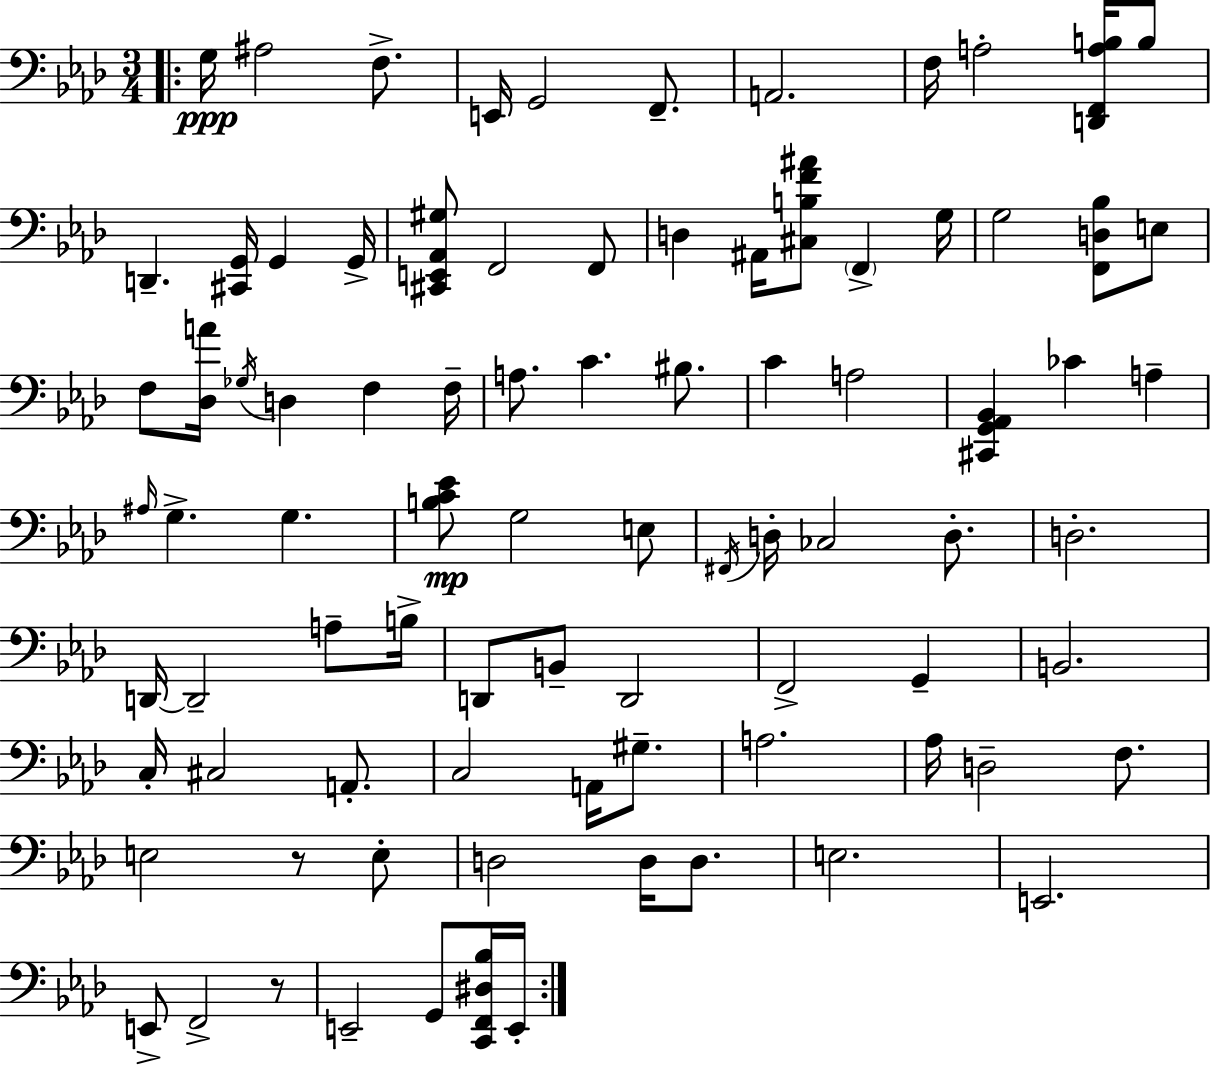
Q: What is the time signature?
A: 3/4